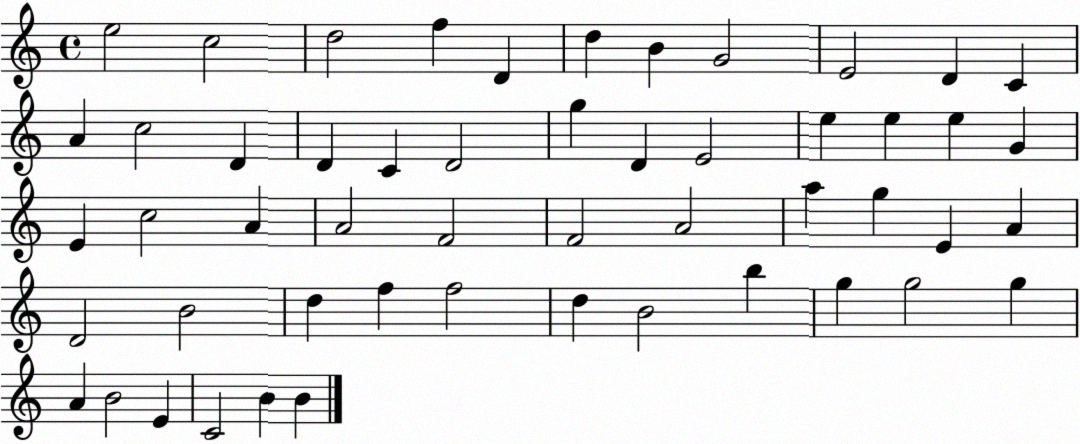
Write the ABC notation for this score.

X:1
T:
M:C
L:1/8
K:C
e4 c4 | d4 f2 D2 | d2 B2 G4 | E4 D2 C2 |
A2 c4 D2 | D2 C2 D4 | g2 D2 E4 | e2 e2 e2 G2 |
E2 c4 A2 | A4 F4 | F4 A4 | a2 g2 E2 A2 |
D4 B4 | d2 f2 f4 | d2 B4 b2 | g2 g4 g2 |
A2 B4 E2 | C4 B2 B2 |]